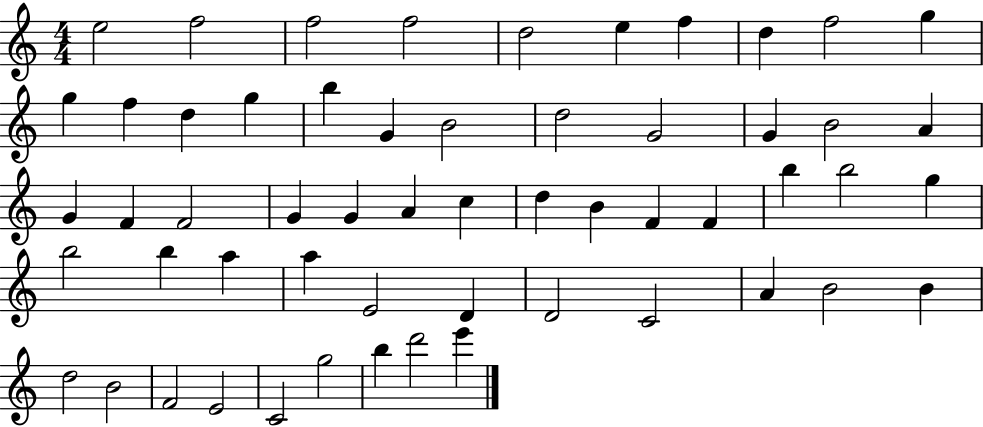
E5/h F5/h F5/h F5/h D5/h E5/q F5/q D5/q F5/h G5/q G5/q F5/q D5/q G5/q B5/q G4/q B4/h D5/h G4/h G4/q B4/h A4/q G4/q F4/q F4/h G4/q G4/q A4/q C5/q D5/q B4/q F4/q F4/q B5/q B5/h G5/q B5/h B5/q A5/q A5/q E4/h D4/q D4/h C4/h A4/q B4/h B4/q D5/h B4/h F4/h E4/h C4/h G5/h B5/q D6/h E6/q